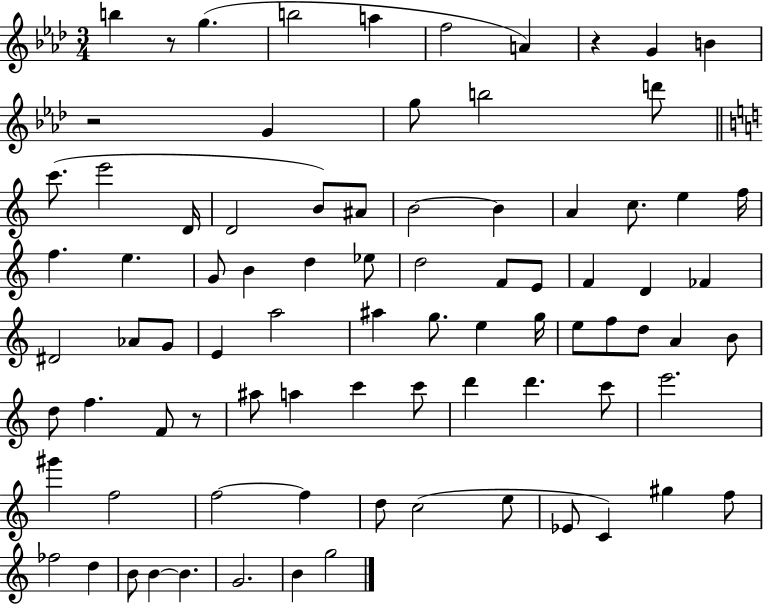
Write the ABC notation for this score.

X:1
T:
M:3/4
L:1/8
K:Ab
=b2 z (g3 | =b4 =a2 | f4 =A2) | z2 G2 =B2 |
z4 G2 | g =b4 =d' ||
K:C
(c'3/2 e'4 D/2 | D4 B) ^A | B4- B2 | A2 c3/2 e2 f/2 |
f3 e3 | G B2 d2 _e | d4 F E | F2 D2 _F2 |
^D4 _A G | E2 a4 | ^a2 g3/2 e2 g/2 | e f d A2 B |
d f3 F z | ^a =a2 c'2 c' | d'2 d'3 c' | e'6 |
^g'2 f4 | f4- f2 | d (c4 e | _E C2) ^g2 f |
_f4 d2 | B B2- B3 | G6 | B2 g4 |]